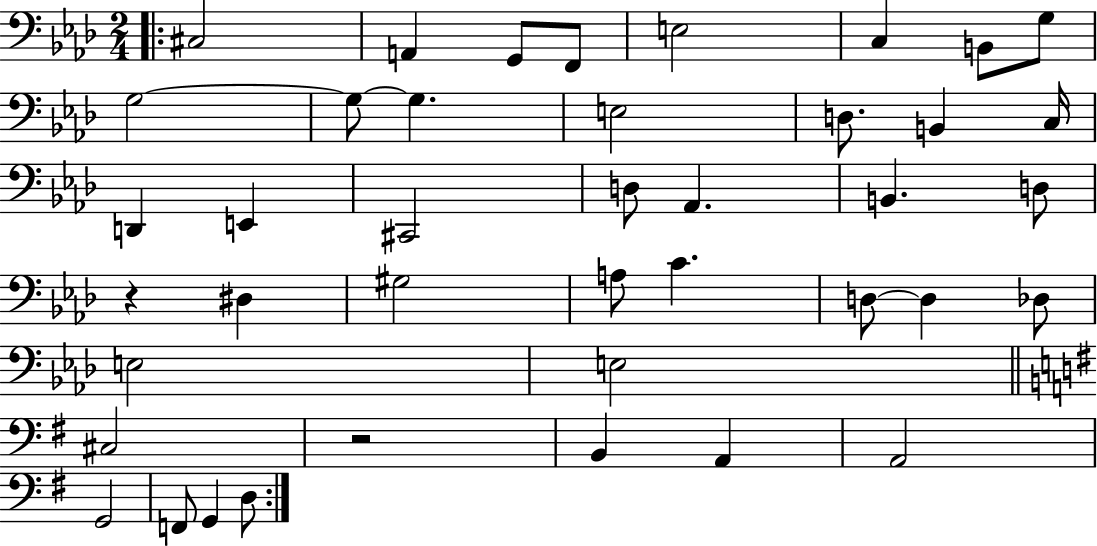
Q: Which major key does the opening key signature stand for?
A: Ab major